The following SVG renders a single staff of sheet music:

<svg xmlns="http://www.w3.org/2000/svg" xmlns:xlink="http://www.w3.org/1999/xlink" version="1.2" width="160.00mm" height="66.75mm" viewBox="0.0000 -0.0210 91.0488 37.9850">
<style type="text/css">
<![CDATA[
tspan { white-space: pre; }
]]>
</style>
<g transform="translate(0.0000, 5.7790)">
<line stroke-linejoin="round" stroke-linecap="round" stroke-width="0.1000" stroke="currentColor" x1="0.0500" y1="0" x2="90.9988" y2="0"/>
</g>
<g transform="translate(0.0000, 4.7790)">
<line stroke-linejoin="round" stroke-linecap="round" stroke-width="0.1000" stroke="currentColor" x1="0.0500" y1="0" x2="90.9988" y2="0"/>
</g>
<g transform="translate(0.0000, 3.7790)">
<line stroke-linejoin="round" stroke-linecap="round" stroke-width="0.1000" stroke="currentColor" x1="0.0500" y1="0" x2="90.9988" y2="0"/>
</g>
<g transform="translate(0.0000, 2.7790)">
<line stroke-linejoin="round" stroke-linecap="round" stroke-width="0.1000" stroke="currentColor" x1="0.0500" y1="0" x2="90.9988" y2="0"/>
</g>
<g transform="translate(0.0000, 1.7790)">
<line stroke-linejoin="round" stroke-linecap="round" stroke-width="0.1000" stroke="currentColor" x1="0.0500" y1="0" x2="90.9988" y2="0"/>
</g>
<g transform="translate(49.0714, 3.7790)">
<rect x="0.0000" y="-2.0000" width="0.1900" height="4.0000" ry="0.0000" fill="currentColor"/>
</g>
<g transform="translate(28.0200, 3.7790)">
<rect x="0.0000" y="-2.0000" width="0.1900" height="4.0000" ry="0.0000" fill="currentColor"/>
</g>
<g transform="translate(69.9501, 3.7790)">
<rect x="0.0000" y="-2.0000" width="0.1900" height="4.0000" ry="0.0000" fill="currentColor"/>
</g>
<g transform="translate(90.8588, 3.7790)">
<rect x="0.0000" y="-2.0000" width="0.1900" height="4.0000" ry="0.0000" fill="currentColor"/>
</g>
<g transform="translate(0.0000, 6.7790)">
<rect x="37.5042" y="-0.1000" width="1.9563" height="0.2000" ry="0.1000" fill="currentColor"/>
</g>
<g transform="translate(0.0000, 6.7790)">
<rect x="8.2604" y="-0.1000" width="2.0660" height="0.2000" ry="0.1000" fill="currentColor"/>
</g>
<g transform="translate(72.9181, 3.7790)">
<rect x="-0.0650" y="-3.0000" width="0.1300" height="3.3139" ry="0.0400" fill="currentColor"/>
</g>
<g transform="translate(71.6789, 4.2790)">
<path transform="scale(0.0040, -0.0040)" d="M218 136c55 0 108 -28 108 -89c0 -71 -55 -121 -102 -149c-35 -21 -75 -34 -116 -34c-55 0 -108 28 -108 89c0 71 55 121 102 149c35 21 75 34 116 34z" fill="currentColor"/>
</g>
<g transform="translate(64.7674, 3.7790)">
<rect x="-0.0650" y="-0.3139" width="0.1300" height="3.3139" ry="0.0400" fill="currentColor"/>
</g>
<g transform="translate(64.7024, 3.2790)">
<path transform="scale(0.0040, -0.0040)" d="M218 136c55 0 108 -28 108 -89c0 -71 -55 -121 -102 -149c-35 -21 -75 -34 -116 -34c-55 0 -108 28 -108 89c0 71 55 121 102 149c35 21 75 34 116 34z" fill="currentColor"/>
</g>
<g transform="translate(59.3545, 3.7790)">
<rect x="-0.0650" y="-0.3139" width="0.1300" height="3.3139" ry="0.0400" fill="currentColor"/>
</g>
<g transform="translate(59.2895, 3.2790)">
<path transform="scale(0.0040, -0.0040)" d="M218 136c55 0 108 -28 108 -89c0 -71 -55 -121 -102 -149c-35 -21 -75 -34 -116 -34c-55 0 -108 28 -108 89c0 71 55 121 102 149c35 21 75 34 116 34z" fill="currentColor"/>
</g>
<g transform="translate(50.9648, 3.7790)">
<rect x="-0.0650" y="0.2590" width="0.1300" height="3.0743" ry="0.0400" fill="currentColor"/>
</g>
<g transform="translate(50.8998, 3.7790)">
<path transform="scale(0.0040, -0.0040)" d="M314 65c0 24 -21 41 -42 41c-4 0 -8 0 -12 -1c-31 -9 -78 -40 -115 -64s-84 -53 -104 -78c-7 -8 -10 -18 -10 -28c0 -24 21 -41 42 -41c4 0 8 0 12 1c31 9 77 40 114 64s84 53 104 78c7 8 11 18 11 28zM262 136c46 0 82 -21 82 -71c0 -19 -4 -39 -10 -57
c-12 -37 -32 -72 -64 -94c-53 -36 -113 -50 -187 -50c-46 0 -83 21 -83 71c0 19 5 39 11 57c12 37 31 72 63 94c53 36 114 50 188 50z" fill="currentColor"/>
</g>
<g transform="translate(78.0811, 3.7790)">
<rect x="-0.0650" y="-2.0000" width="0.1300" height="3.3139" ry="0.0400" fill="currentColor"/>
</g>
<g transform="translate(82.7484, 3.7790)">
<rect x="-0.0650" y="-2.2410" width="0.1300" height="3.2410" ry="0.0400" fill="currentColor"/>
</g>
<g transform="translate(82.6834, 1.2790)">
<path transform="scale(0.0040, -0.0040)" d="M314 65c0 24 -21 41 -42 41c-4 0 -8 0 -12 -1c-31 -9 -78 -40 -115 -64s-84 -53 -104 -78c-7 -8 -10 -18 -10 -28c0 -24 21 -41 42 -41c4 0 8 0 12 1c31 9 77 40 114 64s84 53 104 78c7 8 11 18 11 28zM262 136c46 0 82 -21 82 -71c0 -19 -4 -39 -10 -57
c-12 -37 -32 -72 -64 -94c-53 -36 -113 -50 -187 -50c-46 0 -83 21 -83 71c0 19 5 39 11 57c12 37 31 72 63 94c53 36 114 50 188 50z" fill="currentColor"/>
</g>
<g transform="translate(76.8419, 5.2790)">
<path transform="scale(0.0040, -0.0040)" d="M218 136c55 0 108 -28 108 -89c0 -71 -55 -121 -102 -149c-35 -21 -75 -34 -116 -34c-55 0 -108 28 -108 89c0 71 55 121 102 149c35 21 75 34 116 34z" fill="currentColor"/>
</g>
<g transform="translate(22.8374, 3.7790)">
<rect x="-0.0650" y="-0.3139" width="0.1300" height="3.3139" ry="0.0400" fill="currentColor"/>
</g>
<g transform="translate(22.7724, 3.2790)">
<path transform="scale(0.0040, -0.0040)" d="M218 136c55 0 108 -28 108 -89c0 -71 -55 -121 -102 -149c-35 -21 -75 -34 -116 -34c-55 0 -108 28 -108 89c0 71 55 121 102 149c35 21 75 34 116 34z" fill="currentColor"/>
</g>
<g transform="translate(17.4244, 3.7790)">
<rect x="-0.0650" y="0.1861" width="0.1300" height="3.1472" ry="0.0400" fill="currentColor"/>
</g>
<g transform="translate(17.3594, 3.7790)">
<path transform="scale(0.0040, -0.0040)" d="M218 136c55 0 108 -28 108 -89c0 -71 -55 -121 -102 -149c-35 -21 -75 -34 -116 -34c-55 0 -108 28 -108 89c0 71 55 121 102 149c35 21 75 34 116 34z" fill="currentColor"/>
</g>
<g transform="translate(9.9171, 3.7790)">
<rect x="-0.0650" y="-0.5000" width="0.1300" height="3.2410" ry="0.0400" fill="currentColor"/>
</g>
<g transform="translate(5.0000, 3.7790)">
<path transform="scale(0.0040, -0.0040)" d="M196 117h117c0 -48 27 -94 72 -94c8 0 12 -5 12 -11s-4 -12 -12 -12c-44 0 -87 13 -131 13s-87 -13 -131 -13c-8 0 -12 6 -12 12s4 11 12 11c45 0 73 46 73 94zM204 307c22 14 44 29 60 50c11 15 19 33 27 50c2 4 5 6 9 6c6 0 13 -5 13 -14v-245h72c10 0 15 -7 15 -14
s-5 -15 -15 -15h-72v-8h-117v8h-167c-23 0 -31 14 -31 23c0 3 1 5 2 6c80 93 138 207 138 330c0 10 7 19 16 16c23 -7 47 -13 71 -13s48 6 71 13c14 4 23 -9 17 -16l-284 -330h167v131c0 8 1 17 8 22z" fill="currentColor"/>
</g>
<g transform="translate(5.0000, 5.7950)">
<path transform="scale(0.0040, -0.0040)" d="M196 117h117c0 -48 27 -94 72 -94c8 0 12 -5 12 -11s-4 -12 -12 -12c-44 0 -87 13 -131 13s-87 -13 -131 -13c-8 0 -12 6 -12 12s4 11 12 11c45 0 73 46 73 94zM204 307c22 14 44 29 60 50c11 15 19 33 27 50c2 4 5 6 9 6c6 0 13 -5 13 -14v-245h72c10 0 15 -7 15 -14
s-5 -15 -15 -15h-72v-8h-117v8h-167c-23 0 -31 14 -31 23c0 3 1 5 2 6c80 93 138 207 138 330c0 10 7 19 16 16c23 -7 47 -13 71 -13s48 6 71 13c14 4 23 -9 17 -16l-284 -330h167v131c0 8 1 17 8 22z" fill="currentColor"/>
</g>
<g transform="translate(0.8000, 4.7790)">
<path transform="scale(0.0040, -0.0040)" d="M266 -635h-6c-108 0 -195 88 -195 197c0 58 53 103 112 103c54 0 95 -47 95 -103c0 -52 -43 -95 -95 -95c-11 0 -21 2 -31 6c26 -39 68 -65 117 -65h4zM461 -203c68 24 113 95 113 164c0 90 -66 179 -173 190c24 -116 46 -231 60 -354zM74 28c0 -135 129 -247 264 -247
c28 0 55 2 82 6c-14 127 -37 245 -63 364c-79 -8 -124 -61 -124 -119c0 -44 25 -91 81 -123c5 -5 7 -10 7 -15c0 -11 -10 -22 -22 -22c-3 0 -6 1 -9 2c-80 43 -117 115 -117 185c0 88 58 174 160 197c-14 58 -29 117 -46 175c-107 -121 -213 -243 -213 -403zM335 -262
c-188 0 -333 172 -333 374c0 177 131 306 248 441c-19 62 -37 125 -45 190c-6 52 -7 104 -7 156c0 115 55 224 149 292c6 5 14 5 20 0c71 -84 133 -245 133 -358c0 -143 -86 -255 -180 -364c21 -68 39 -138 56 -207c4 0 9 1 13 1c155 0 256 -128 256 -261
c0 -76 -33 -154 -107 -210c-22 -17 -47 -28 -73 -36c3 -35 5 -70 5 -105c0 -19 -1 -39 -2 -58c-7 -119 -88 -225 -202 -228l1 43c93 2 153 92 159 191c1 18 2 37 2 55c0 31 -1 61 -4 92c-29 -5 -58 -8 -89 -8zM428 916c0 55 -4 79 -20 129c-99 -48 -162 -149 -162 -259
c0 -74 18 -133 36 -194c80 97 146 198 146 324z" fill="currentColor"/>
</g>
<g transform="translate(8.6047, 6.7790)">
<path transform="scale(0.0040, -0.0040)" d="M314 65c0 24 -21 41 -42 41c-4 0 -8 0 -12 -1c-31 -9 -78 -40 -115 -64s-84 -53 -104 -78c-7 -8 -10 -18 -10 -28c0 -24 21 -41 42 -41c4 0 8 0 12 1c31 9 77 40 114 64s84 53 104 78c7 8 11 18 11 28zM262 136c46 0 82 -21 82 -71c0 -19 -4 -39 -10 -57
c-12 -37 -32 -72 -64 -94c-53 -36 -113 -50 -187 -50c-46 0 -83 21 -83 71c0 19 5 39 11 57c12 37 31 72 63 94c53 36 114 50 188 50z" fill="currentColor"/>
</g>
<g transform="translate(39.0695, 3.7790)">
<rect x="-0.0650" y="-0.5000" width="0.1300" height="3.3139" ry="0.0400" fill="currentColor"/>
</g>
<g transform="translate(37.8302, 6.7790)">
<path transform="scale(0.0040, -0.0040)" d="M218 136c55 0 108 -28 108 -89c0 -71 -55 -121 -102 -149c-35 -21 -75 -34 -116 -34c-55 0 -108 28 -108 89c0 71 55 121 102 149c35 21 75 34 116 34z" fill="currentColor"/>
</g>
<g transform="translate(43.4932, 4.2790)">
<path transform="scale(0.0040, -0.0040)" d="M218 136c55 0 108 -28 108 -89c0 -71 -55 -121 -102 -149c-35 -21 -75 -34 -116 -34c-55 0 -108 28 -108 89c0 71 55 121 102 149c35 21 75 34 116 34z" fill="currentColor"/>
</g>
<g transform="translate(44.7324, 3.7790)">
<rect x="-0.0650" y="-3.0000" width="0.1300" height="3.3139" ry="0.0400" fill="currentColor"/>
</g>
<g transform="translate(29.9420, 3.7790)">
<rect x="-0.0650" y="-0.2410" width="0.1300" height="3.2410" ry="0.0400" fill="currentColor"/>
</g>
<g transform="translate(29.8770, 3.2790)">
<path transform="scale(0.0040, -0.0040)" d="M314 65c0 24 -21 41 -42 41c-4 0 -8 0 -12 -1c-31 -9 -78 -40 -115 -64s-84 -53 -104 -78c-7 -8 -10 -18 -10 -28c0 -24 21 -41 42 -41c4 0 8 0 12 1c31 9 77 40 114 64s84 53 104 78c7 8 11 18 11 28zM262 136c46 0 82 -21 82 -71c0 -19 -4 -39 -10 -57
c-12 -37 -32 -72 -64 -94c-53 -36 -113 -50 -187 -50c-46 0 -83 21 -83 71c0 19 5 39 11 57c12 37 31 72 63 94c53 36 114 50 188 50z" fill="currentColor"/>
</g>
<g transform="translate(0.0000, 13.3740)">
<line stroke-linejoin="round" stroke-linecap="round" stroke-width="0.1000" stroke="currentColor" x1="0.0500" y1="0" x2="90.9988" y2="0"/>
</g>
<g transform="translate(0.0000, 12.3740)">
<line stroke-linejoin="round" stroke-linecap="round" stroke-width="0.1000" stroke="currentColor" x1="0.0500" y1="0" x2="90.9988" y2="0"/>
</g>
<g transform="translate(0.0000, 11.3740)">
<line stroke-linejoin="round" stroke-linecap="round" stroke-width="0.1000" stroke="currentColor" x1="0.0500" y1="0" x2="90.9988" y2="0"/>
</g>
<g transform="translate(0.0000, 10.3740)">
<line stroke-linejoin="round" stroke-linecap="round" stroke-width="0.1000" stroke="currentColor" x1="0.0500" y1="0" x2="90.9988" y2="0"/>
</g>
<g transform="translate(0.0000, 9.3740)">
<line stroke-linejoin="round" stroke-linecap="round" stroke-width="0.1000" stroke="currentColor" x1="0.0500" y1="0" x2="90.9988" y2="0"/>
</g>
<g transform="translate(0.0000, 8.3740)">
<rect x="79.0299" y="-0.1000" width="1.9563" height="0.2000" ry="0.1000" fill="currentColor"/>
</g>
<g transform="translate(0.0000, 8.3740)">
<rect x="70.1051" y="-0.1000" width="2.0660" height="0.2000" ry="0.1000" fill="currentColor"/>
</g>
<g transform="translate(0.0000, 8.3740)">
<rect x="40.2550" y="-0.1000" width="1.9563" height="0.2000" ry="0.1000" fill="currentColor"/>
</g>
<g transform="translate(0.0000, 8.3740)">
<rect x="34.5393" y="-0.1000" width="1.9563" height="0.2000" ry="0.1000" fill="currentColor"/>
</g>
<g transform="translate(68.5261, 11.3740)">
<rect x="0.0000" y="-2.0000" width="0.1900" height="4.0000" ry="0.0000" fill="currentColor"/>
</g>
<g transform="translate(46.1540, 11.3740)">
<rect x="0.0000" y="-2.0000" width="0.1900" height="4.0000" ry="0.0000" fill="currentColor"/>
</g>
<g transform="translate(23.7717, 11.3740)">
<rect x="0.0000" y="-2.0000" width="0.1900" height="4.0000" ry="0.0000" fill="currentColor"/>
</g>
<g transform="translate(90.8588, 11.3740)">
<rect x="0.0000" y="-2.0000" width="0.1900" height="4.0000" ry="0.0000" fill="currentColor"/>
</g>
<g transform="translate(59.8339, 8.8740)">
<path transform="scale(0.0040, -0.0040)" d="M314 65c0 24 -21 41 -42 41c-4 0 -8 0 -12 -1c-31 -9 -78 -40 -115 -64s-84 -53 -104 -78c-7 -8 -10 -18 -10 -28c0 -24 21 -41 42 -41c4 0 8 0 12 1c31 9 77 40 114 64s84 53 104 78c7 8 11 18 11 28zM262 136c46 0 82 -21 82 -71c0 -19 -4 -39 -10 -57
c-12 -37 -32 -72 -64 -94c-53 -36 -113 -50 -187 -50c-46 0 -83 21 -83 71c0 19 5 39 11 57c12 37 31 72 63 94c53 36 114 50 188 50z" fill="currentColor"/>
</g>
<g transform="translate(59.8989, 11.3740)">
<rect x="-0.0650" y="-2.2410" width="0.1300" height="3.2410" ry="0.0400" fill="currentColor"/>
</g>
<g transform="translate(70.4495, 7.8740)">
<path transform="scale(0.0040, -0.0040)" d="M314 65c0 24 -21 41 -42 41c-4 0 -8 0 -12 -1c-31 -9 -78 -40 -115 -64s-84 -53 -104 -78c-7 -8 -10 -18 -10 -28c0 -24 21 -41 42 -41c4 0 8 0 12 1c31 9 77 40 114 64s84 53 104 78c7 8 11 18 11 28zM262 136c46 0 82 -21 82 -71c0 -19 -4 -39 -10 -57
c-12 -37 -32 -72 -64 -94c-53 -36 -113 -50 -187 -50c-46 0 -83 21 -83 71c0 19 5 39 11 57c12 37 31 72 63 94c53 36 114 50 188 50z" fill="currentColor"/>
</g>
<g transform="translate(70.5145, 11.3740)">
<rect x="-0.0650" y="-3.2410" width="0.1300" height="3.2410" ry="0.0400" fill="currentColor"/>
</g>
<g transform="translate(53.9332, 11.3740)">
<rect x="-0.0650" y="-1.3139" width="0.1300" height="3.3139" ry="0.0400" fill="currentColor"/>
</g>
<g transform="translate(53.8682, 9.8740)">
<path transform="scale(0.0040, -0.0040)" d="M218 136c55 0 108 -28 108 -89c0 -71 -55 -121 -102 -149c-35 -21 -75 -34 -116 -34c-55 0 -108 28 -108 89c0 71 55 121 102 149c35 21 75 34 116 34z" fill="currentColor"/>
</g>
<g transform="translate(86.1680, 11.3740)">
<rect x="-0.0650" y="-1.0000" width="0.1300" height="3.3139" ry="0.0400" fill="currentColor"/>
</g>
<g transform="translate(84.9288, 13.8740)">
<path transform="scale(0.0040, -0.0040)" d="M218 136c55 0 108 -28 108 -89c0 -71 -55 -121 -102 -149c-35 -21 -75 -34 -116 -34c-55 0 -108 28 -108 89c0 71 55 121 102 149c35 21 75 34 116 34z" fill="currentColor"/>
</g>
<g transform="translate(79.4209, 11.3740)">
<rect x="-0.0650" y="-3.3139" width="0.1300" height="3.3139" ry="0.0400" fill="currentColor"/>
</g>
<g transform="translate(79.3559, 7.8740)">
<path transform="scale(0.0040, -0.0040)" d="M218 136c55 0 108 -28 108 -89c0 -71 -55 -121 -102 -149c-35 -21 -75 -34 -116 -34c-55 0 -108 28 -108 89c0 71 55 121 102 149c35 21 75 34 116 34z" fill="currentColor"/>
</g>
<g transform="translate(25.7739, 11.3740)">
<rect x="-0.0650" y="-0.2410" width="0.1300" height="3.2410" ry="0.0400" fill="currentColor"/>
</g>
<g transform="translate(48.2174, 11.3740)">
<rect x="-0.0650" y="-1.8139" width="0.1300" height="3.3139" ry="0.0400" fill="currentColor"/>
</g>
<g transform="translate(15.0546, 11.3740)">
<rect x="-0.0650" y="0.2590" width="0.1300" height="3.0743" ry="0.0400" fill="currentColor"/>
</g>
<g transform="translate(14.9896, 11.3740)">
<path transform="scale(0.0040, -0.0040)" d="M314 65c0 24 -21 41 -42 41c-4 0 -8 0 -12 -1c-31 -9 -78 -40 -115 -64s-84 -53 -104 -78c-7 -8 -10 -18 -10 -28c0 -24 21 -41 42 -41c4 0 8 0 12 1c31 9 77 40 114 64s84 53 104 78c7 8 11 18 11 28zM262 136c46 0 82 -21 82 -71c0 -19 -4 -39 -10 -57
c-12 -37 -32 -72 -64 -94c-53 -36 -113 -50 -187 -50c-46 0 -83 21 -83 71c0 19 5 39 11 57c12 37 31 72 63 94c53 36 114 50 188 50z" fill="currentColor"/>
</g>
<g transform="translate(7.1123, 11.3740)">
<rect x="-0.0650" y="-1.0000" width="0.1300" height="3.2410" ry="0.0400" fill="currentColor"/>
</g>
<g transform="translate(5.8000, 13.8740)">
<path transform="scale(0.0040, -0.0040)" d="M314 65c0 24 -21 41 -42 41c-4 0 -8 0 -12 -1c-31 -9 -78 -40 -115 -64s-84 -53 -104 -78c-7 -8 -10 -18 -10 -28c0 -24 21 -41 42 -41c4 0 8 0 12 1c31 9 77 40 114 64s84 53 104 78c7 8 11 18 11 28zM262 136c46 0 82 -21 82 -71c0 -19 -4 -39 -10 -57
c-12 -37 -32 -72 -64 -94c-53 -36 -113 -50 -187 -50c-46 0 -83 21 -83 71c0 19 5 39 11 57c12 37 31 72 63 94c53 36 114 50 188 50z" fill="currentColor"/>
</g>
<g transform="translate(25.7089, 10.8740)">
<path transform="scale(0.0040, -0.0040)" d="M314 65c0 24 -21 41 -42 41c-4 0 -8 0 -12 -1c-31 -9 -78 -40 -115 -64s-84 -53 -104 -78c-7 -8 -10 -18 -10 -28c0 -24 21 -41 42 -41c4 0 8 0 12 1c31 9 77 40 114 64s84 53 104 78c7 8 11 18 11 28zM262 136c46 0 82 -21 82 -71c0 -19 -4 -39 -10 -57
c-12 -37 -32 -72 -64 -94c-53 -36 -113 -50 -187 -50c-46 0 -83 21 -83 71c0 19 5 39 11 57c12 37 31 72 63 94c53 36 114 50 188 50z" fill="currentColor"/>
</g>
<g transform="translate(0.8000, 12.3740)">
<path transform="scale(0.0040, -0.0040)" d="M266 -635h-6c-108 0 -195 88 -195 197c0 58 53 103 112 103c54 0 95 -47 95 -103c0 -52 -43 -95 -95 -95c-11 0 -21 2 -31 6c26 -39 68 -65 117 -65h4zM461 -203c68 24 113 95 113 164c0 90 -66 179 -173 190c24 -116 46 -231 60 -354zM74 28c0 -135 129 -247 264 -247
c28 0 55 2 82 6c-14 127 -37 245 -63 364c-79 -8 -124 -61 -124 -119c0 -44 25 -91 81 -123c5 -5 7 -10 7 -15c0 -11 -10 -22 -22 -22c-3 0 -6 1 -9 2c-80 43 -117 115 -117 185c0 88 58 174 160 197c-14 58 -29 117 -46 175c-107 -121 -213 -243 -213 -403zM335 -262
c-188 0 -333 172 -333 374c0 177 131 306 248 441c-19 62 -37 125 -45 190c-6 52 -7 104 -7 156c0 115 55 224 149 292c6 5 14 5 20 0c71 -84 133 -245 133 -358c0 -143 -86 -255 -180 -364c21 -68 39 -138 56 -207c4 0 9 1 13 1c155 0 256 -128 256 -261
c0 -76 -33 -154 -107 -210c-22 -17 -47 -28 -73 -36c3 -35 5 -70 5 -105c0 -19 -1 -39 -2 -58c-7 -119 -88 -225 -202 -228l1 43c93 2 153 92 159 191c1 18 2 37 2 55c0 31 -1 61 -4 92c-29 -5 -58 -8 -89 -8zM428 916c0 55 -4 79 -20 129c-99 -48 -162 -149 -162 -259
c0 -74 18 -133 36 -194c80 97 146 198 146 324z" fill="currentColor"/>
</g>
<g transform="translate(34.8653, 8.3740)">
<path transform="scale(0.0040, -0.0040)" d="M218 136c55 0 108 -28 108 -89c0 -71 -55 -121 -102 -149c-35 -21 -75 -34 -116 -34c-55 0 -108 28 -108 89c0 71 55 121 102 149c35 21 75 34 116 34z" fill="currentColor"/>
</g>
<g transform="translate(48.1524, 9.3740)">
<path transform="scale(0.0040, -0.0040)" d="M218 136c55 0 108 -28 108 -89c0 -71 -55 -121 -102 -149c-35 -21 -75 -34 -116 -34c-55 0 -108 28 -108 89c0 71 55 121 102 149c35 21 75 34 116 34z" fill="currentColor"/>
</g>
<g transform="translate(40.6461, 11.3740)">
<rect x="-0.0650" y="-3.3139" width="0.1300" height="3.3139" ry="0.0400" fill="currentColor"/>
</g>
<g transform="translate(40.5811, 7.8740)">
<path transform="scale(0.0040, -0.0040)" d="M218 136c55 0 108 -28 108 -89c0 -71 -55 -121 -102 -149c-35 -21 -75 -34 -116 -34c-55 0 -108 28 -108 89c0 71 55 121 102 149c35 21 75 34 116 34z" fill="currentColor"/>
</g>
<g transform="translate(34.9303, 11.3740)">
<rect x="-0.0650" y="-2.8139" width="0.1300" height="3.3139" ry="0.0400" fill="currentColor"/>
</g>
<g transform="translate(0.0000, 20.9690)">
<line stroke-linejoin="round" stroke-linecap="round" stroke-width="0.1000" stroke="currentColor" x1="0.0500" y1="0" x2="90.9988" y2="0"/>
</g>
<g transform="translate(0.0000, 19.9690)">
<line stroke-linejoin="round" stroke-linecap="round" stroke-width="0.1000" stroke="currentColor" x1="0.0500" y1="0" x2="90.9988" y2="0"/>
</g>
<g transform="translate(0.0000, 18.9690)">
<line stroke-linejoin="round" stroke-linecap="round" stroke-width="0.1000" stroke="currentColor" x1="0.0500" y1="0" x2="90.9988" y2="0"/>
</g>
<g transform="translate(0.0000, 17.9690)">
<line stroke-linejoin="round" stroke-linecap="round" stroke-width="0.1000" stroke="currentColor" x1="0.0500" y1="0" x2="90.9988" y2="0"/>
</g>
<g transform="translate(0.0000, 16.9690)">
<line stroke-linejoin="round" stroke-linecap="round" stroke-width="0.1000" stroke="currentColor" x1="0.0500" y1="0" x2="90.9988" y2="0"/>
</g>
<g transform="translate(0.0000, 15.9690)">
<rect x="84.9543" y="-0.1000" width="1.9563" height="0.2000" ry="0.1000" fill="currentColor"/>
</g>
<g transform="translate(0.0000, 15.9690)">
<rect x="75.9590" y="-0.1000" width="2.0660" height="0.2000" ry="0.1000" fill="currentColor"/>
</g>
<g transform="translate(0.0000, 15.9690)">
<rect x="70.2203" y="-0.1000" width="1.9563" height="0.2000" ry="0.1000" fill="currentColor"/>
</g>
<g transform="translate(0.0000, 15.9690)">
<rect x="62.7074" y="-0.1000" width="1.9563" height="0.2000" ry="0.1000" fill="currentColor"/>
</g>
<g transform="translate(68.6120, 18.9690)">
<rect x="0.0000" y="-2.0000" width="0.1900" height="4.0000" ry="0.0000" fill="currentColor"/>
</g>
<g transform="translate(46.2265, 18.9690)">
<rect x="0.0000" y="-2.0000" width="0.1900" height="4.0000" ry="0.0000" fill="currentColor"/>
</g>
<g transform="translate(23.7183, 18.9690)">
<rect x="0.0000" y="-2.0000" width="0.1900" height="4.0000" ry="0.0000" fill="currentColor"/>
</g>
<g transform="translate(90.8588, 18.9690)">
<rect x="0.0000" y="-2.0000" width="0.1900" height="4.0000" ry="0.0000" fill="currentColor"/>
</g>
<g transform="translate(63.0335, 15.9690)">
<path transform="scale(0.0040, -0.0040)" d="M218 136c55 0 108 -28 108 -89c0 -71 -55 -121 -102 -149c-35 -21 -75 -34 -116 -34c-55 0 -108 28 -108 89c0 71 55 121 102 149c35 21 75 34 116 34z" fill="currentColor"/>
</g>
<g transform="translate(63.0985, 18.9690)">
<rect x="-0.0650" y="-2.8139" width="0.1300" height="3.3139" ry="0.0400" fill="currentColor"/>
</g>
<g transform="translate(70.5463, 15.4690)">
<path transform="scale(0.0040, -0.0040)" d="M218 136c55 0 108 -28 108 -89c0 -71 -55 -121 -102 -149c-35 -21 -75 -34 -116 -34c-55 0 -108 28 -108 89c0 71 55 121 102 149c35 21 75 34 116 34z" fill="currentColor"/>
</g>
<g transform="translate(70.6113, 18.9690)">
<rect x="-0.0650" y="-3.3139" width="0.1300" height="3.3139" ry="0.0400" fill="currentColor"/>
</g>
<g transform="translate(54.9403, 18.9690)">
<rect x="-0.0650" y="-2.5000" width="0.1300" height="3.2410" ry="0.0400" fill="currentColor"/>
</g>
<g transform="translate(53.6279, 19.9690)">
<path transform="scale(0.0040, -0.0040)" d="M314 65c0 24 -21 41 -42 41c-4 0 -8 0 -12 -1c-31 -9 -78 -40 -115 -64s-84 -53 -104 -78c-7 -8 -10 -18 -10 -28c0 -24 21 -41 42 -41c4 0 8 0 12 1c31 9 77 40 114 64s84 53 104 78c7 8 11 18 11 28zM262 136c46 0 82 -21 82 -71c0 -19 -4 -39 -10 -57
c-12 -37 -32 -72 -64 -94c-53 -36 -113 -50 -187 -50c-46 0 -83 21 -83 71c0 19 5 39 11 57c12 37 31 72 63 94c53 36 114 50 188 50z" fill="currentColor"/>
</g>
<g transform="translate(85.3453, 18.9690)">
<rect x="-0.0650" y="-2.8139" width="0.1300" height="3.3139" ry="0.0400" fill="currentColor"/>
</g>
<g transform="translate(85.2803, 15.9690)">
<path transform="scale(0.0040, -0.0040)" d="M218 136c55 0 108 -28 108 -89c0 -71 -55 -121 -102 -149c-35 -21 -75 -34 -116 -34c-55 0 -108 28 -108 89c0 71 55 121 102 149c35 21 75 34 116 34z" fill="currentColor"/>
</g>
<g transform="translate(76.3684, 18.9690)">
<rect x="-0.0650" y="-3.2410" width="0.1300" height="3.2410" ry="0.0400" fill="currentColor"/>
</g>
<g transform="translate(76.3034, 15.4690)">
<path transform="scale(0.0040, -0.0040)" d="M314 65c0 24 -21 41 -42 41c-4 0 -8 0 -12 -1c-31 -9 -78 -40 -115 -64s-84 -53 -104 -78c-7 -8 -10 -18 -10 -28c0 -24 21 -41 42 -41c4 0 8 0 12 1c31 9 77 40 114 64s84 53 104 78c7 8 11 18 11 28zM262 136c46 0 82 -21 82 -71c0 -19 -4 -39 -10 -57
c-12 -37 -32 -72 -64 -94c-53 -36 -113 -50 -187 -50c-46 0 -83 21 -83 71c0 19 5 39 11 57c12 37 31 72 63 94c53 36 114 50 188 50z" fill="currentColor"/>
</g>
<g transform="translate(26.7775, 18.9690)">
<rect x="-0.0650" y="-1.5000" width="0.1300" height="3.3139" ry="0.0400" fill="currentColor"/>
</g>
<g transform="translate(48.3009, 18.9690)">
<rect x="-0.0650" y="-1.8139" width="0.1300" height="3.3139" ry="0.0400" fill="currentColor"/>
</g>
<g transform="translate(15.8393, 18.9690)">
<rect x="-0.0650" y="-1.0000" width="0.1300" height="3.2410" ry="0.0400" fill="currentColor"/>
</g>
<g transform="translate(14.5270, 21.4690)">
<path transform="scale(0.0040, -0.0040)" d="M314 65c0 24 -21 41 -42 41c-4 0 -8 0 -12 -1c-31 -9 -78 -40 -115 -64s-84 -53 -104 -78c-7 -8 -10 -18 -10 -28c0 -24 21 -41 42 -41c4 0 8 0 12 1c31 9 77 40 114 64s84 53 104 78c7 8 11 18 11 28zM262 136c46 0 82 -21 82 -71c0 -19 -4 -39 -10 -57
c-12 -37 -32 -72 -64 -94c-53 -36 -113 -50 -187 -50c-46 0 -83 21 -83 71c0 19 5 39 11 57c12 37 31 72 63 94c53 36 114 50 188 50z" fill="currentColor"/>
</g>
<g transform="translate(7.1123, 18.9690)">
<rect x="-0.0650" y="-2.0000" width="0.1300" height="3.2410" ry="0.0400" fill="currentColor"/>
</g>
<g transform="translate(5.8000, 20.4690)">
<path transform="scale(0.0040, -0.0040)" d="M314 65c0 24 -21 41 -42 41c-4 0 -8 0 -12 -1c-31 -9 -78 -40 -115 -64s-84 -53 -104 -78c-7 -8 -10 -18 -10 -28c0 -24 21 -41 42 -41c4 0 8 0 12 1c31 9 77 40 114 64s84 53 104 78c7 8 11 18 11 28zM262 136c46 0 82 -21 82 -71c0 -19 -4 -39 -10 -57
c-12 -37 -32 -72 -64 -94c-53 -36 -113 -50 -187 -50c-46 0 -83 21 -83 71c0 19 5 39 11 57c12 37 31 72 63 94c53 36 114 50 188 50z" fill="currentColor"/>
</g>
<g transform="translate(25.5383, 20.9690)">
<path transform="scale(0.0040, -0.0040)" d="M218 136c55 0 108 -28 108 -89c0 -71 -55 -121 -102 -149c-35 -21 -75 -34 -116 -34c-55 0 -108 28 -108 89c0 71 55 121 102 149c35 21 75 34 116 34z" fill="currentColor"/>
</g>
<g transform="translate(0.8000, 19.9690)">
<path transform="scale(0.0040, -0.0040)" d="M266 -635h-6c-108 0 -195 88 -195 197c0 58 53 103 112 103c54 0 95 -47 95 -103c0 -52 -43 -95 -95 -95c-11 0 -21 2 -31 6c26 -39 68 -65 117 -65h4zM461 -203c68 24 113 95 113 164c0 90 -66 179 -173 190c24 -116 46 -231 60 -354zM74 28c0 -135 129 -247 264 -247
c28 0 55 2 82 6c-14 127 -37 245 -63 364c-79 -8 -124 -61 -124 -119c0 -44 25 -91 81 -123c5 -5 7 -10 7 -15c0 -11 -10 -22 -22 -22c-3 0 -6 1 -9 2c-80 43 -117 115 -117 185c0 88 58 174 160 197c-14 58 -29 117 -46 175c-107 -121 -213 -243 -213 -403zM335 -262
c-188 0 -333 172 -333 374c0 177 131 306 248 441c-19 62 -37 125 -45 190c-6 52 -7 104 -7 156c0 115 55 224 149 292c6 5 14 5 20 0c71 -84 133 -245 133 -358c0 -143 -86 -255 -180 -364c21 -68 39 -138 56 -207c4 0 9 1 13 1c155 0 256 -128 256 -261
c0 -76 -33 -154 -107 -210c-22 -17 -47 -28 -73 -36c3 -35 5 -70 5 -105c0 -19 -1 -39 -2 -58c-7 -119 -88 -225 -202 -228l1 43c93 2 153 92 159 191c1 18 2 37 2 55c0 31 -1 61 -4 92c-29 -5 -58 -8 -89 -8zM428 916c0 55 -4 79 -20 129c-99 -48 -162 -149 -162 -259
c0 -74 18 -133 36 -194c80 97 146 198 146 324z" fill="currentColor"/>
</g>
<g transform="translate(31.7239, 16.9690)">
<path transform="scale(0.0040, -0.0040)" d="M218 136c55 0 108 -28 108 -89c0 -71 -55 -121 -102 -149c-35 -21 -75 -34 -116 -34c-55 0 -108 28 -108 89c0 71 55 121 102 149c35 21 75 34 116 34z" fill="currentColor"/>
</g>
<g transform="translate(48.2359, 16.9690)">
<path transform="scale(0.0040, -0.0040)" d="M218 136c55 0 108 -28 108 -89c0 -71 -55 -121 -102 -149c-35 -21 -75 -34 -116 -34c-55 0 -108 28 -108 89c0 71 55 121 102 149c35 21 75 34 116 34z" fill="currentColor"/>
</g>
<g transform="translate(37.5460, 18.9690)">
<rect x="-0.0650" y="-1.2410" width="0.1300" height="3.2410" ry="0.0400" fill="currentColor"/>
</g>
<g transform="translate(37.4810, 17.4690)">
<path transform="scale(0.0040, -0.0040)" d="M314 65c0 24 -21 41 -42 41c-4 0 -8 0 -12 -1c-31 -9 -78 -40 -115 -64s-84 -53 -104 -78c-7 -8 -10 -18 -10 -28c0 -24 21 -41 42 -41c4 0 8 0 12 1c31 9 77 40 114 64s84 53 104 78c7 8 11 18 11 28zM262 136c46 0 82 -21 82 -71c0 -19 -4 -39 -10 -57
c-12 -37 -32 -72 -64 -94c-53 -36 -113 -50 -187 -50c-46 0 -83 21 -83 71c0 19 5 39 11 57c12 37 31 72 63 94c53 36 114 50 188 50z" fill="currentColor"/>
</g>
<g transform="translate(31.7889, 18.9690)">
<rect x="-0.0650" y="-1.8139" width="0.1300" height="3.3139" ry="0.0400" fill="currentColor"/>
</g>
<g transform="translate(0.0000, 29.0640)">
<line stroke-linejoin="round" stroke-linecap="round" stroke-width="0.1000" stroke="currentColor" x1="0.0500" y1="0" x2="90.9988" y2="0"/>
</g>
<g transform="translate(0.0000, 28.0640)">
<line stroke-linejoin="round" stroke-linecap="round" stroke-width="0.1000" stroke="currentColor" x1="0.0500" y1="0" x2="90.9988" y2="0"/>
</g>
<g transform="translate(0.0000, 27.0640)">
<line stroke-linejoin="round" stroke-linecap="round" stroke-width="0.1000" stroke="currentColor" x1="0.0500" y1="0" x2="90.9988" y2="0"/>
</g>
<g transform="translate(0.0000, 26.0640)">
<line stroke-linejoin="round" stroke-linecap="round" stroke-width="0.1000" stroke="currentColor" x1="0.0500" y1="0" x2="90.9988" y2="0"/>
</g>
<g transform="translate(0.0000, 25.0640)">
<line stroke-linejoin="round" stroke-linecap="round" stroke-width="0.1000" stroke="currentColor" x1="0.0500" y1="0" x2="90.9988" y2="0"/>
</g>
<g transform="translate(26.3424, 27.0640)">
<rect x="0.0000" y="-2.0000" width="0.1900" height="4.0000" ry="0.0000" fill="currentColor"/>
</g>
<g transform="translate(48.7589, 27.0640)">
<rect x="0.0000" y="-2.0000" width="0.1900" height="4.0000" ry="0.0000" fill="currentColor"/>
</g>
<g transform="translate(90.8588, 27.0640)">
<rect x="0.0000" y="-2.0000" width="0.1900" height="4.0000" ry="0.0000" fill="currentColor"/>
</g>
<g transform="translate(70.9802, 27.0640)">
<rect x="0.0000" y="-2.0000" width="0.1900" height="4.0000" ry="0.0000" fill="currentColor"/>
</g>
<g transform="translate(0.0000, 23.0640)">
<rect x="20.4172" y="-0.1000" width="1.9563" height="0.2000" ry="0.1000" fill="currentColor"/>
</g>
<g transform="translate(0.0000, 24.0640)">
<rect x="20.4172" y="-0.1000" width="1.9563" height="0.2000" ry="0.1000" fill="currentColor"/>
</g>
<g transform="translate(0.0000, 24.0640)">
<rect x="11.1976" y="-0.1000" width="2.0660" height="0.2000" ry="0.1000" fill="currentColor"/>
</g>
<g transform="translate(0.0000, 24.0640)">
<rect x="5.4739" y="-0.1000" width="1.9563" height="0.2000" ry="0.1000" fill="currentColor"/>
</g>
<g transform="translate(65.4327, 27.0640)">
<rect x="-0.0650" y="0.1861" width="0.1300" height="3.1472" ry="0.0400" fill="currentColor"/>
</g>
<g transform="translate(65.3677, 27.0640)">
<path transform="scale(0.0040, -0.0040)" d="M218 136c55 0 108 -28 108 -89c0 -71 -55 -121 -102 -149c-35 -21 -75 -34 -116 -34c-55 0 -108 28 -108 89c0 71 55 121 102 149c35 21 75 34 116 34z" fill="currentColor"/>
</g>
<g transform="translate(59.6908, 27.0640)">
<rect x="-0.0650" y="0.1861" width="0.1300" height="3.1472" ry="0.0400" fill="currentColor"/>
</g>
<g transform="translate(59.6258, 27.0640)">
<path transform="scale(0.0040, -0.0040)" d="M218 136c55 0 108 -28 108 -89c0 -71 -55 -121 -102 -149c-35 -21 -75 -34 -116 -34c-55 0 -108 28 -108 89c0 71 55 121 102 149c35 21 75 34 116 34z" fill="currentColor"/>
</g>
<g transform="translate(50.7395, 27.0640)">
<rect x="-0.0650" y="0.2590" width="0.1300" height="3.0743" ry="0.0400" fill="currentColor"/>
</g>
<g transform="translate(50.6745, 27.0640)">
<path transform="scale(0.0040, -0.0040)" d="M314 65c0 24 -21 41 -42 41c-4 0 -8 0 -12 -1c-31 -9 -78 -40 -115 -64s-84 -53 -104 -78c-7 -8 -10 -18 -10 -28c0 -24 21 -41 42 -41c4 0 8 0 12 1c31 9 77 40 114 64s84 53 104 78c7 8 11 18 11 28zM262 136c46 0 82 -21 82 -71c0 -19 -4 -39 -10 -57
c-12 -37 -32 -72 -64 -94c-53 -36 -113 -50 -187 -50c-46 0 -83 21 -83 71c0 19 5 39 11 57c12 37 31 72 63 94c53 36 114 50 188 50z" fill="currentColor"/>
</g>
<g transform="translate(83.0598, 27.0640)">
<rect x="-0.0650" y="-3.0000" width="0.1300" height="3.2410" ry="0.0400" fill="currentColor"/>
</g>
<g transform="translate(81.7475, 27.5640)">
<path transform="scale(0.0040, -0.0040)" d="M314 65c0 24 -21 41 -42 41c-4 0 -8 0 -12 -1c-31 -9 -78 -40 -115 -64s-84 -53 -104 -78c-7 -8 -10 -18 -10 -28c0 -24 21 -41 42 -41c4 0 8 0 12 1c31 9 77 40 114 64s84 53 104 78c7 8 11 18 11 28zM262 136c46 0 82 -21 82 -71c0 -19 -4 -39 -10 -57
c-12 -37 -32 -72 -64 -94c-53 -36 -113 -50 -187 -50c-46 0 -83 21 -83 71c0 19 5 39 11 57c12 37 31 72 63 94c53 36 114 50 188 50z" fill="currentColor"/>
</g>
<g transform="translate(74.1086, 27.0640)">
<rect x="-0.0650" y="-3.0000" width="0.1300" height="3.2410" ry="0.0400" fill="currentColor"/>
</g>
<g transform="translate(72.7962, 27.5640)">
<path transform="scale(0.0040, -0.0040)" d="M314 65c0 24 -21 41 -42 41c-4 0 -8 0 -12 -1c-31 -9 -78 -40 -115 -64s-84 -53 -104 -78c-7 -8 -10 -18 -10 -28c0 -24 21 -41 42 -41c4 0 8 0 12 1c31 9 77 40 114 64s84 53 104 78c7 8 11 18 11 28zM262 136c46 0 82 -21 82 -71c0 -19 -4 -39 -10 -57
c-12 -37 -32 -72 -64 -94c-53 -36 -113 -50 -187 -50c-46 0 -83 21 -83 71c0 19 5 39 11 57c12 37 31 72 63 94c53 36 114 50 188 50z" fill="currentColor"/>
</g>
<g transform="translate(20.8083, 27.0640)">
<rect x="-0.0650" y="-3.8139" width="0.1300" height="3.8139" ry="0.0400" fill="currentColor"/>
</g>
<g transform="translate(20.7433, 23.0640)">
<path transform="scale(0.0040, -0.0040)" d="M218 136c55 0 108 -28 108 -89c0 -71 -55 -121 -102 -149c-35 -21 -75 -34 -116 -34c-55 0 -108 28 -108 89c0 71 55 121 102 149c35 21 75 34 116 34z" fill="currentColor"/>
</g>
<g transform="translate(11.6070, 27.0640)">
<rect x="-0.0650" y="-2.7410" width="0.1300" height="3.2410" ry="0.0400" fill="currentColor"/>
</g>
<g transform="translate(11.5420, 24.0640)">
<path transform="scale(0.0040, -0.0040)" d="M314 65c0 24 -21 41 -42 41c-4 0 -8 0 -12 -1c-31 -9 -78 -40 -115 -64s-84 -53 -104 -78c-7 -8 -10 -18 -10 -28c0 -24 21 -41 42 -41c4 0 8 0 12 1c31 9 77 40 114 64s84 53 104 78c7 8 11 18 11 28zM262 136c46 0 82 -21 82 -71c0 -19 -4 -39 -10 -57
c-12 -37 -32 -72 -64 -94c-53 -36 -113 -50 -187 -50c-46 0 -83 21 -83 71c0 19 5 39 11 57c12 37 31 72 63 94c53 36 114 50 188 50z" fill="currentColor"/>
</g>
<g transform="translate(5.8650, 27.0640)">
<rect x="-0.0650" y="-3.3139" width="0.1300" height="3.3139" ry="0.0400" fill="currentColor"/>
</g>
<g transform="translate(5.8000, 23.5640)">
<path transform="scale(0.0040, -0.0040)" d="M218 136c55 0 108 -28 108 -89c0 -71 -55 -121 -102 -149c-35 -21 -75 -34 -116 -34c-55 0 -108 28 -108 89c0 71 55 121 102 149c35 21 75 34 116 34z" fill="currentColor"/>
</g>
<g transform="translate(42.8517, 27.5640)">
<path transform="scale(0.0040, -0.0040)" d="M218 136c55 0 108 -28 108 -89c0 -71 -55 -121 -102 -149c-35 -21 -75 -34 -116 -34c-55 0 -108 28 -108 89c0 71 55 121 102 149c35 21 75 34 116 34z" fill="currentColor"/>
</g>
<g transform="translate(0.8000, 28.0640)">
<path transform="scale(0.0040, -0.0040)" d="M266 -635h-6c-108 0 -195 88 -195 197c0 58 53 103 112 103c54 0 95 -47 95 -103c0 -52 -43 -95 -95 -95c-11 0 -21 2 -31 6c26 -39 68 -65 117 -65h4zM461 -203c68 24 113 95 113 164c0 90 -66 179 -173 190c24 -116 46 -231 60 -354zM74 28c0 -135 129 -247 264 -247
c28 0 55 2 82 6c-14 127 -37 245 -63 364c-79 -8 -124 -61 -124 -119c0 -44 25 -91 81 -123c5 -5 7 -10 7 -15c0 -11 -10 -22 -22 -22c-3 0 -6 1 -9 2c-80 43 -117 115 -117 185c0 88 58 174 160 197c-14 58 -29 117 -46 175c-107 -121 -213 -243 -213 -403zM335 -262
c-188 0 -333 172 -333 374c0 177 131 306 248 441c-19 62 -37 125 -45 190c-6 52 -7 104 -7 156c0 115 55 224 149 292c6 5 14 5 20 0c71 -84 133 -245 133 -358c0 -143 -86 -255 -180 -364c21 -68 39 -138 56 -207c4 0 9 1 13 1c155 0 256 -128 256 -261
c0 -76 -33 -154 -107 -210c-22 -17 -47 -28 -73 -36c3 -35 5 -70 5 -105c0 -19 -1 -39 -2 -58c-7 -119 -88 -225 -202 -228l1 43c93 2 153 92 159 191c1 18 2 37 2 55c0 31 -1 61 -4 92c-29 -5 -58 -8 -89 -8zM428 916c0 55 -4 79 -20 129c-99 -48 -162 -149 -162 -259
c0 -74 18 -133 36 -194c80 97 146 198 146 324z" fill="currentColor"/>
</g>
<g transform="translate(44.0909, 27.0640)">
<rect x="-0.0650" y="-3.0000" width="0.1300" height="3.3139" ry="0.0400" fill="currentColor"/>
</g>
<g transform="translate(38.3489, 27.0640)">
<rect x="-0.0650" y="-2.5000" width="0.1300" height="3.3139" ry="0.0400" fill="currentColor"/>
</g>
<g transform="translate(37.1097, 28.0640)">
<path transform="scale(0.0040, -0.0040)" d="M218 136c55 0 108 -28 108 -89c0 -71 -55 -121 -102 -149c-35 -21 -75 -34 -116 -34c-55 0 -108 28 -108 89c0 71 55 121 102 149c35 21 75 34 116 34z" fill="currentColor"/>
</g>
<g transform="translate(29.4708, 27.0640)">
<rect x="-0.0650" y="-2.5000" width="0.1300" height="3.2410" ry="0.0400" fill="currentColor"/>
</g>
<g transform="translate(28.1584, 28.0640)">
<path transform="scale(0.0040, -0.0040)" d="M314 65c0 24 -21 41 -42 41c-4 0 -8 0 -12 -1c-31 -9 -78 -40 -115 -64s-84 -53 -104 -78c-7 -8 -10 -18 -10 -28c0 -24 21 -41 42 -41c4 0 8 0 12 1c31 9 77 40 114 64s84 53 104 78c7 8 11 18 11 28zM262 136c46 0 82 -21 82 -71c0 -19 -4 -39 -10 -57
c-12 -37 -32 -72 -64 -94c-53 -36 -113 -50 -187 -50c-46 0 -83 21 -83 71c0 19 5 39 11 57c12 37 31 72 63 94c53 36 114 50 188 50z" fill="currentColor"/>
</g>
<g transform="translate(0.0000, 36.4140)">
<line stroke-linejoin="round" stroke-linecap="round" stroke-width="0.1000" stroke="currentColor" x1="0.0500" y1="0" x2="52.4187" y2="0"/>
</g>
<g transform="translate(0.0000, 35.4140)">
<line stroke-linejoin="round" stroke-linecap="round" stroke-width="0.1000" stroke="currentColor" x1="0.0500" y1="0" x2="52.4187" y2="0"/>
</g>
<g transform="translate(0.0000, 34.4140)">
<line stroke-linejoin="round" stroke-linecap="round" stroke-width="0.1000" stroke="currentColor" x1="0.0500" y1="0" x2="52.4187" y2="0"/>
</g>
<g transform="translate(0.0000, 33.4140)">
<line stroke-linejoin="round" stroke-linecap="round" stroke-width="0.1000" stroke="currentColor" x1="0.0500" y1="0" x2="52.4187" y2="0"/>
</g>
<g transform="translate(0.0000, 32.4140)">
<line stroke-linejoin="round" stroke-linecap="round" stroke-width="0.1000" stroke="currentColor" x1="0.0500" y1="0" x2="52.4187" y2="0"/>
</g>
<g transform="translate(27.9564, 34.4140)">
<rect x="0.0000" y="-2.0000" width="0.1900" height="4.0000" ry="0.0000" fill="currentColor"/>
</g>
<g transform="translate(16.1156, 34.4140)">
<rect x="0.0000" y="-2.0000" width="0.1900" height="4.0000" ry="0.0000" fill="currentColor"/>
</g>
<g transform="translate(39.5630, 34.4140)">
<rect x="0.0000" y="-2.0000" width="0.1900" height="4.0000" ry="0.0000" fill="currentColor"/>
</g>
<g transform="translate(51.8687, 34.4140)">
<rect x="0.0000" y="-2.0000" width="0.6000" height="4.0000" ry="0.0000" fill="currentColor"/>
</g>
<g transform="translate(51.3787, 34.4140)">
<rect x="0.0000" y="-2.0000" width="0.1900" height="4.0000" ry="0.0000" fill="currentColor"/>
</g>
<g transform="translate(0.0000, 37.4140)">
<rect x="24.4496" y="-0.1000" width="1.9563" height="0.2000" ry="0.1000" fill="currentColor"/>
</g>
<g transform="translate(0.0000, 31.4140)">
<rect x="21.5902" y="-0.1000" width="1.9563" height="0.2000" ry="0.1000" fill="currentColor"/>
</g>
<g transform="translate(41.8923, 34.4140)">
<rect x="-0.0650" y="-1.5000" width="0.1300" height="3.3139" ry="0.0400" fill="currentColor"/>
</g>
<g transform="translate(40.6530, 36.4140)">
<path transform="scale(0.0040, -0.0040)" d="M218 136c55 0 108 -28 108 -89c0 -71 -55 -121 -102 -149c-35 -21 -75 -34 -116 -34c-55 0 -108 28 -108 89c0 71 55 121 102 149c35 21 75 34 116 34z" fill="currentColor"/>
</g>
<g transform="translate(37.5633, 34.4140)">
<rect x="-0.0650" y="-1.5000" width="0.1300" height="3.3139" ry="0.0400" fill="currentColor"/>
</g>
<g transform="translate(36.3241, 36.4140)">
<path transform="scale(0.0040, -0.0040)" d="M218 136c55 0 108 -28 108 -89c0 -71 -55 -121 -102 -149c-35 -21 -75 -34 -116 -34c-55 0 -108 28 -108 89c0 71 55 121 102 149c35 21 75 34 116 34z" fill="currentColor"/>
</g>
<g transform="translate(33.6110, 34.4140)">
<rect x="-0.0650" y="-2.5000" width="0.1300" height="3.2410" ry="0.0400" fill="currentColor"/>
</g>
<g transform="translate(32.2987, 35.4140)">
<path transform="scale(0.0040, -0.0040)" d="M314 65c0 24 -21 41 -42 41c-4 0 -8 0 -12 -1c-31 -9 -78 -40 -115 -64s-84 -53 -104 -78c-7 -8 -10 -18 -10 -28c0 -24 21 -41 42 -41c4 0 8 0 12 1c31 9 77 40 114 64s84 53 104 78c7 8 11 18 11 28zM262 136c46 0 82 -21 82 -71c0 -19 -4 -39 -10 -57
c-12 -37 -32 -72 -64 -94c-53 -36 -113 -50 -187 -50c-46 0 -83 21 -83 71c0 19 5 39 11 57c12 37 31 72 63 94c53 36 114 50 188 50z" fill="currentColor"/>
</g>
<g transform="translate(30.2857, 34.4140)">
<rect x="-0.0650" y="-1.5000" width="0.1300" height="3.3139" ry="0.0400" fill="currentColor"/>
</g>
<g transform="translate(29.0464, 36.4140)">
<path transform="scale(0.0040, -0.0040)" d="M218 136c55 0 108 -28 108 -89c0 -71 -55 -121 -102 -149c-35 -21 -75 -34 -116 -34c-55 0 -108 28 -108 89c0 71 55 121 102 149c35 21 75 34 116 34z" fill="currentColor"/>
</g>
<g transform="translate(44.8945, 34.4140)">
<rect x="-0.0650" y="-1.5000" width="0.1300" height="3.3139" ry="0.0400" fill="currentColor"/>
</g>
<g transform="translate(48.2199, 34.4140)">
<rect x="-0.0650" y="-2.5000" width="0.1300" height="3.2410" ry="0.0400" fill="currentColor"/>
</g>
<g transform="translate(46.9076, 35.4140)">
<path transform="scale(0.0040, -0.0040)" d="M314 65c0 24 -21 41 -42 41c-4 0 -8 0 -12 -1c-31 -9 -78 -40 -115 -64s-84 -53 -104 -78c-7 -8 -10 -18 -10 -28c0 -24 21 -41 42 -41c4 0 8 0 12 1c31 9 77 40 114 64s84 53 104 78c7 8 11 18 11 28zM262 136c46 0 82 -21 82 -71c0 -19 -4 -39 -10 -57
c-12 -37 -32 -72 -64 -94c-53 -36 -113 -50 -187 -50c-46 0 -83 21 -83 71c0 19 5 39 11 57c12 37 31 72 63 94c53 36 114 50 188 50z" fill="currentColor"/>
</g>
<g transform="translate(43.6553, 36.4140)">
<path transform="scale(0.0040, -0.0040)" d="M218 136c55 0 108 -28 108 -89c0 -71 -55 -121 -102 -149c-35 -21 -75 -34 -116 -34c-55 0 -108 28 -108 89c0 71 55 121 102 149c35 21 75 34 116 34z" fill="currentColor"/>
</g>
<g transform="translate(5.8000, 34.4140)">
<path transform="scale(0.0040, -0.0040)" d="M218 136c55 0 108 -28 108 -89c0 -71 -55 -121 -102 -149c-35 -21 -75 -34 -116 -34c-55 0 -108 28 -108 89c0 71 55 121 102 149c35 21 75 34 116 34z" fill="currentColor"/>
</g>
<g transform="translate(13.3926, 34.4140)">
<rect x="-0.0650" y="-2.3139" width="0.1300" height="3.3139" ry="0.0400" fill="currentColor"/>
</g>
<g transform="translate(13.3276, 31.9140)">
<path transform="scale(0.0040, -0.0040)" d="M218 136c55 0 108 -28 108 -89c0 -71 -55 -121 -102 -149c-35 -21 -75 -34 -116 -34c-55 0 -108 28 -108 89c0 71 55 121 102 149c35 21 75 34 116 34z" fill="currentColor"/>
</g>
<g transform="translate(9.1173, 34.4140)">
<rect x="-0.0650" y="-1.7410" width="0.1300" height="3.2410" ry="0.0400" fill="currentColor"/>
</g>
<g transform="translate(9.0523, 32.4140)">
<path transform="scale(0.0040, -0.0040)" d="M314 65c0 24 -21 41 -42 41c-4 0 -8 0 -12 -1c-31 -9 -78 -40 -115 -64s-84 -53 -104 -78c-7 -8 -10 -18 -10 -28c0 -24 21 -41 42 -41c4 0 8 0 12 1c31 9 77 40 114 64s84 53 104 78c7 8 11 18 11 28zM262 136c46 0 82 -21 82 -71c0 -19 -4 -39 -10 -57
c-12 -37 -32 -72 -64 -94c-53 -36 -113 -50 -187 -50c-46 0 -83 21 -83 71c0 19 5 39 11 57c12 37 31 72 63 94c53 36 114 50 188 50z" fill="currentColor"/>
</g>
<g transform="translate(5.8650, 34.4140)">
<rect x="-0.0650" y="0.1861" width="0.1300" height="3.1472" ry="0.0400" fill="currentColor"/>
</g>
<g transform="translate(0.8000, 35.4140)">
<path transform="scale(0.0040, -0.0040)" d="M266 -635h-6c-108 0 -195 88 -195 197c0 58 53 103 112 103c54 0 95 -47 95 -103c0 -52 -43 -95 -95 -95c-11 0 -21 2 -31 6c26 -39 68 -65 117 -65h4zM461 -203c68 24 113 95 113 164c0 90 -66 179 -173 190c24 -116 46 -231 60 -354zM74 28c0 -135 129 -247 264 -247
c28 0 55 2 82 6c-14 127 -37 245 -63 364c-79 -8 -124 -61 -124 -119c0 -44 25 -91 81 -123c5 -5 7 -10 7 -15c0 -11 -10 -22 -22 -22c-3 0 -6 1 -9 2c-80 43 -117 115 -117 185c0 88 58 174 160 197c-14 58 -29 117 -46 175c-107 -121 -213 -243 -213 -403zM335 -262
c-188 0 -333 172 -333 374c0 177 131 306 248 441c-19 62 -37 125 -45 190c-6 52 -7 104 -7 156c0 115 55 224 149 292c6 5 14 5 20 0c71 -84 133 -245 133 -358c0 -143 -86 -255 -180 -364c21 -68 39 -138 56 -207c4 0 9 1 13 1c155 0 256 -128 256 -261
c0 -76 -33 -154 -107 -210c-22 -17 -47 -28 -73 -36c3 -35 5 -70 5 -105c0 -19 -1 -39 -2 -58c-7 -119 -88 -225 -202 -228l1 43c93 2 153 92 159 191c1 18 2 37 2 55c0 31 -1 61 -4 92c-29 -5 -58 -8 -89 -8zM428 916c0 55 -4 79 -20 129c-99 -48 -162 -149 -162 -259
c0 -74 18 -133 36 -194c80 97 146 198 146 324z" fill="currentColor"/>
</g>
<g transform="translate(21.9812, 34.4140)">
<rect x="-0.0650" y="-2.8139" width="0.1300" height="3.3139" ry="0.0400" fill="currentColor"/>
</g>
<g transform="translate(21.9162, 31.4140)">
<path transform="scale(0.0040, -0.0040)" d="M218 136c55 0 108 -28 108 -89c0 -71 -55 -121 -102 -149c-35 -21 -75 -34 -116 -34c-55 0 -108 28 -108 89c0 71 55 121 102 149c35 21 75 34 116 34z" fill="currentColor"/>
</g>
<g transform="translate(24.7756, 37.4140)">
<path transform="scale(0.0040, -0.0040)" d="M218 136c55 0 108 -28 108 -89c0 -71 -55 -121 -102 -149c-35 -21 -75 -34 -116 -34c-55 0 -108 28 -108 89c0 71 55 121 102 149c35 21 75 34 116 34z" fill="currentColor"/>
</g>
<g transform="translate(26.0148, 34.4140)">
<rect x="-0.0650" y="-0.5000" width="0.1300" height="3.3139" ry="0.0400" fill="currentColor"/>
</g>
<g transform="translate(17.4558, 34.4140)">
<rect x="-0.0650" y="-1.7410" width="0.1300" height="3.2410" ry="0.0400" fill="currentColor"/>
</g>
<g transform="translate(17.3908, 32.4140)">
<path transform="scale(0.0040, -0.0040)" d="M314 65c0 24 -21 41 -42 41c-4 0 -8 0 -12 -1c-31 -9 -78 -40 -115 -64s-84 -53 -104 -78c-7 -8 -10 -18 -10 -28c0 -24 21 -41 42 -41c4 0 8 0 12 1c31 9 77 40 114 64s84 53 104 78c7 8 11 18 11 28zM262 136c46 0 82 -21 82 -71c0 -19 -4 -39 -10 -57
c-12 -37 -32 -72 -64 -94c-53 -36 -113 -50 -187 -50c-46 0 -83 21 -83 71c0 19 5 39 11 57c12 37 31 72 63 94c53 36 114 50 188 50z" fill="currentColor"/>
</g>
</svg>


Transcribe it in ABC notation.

X:1
T:
M:4/4
L:1/8
K:C
C4 B2 c2 | c4 C2 A2 | B4 c2 c2 | A2 F2 g4 |
D4 B4 | c4 a2 b2 | f2 e2 g4 | b4 b2 D2 |
F4 D4 | E2 f2 e4 | f2 G4 a2 | b2 b4 a2 |
b2 a4 c'2 | G4 G2 A2 | B4 B2 B2 | A4 A4 |
B2 f4 g2 | f4 a2 C2 | E2 G4 E2 | E2 E2 G4 |]